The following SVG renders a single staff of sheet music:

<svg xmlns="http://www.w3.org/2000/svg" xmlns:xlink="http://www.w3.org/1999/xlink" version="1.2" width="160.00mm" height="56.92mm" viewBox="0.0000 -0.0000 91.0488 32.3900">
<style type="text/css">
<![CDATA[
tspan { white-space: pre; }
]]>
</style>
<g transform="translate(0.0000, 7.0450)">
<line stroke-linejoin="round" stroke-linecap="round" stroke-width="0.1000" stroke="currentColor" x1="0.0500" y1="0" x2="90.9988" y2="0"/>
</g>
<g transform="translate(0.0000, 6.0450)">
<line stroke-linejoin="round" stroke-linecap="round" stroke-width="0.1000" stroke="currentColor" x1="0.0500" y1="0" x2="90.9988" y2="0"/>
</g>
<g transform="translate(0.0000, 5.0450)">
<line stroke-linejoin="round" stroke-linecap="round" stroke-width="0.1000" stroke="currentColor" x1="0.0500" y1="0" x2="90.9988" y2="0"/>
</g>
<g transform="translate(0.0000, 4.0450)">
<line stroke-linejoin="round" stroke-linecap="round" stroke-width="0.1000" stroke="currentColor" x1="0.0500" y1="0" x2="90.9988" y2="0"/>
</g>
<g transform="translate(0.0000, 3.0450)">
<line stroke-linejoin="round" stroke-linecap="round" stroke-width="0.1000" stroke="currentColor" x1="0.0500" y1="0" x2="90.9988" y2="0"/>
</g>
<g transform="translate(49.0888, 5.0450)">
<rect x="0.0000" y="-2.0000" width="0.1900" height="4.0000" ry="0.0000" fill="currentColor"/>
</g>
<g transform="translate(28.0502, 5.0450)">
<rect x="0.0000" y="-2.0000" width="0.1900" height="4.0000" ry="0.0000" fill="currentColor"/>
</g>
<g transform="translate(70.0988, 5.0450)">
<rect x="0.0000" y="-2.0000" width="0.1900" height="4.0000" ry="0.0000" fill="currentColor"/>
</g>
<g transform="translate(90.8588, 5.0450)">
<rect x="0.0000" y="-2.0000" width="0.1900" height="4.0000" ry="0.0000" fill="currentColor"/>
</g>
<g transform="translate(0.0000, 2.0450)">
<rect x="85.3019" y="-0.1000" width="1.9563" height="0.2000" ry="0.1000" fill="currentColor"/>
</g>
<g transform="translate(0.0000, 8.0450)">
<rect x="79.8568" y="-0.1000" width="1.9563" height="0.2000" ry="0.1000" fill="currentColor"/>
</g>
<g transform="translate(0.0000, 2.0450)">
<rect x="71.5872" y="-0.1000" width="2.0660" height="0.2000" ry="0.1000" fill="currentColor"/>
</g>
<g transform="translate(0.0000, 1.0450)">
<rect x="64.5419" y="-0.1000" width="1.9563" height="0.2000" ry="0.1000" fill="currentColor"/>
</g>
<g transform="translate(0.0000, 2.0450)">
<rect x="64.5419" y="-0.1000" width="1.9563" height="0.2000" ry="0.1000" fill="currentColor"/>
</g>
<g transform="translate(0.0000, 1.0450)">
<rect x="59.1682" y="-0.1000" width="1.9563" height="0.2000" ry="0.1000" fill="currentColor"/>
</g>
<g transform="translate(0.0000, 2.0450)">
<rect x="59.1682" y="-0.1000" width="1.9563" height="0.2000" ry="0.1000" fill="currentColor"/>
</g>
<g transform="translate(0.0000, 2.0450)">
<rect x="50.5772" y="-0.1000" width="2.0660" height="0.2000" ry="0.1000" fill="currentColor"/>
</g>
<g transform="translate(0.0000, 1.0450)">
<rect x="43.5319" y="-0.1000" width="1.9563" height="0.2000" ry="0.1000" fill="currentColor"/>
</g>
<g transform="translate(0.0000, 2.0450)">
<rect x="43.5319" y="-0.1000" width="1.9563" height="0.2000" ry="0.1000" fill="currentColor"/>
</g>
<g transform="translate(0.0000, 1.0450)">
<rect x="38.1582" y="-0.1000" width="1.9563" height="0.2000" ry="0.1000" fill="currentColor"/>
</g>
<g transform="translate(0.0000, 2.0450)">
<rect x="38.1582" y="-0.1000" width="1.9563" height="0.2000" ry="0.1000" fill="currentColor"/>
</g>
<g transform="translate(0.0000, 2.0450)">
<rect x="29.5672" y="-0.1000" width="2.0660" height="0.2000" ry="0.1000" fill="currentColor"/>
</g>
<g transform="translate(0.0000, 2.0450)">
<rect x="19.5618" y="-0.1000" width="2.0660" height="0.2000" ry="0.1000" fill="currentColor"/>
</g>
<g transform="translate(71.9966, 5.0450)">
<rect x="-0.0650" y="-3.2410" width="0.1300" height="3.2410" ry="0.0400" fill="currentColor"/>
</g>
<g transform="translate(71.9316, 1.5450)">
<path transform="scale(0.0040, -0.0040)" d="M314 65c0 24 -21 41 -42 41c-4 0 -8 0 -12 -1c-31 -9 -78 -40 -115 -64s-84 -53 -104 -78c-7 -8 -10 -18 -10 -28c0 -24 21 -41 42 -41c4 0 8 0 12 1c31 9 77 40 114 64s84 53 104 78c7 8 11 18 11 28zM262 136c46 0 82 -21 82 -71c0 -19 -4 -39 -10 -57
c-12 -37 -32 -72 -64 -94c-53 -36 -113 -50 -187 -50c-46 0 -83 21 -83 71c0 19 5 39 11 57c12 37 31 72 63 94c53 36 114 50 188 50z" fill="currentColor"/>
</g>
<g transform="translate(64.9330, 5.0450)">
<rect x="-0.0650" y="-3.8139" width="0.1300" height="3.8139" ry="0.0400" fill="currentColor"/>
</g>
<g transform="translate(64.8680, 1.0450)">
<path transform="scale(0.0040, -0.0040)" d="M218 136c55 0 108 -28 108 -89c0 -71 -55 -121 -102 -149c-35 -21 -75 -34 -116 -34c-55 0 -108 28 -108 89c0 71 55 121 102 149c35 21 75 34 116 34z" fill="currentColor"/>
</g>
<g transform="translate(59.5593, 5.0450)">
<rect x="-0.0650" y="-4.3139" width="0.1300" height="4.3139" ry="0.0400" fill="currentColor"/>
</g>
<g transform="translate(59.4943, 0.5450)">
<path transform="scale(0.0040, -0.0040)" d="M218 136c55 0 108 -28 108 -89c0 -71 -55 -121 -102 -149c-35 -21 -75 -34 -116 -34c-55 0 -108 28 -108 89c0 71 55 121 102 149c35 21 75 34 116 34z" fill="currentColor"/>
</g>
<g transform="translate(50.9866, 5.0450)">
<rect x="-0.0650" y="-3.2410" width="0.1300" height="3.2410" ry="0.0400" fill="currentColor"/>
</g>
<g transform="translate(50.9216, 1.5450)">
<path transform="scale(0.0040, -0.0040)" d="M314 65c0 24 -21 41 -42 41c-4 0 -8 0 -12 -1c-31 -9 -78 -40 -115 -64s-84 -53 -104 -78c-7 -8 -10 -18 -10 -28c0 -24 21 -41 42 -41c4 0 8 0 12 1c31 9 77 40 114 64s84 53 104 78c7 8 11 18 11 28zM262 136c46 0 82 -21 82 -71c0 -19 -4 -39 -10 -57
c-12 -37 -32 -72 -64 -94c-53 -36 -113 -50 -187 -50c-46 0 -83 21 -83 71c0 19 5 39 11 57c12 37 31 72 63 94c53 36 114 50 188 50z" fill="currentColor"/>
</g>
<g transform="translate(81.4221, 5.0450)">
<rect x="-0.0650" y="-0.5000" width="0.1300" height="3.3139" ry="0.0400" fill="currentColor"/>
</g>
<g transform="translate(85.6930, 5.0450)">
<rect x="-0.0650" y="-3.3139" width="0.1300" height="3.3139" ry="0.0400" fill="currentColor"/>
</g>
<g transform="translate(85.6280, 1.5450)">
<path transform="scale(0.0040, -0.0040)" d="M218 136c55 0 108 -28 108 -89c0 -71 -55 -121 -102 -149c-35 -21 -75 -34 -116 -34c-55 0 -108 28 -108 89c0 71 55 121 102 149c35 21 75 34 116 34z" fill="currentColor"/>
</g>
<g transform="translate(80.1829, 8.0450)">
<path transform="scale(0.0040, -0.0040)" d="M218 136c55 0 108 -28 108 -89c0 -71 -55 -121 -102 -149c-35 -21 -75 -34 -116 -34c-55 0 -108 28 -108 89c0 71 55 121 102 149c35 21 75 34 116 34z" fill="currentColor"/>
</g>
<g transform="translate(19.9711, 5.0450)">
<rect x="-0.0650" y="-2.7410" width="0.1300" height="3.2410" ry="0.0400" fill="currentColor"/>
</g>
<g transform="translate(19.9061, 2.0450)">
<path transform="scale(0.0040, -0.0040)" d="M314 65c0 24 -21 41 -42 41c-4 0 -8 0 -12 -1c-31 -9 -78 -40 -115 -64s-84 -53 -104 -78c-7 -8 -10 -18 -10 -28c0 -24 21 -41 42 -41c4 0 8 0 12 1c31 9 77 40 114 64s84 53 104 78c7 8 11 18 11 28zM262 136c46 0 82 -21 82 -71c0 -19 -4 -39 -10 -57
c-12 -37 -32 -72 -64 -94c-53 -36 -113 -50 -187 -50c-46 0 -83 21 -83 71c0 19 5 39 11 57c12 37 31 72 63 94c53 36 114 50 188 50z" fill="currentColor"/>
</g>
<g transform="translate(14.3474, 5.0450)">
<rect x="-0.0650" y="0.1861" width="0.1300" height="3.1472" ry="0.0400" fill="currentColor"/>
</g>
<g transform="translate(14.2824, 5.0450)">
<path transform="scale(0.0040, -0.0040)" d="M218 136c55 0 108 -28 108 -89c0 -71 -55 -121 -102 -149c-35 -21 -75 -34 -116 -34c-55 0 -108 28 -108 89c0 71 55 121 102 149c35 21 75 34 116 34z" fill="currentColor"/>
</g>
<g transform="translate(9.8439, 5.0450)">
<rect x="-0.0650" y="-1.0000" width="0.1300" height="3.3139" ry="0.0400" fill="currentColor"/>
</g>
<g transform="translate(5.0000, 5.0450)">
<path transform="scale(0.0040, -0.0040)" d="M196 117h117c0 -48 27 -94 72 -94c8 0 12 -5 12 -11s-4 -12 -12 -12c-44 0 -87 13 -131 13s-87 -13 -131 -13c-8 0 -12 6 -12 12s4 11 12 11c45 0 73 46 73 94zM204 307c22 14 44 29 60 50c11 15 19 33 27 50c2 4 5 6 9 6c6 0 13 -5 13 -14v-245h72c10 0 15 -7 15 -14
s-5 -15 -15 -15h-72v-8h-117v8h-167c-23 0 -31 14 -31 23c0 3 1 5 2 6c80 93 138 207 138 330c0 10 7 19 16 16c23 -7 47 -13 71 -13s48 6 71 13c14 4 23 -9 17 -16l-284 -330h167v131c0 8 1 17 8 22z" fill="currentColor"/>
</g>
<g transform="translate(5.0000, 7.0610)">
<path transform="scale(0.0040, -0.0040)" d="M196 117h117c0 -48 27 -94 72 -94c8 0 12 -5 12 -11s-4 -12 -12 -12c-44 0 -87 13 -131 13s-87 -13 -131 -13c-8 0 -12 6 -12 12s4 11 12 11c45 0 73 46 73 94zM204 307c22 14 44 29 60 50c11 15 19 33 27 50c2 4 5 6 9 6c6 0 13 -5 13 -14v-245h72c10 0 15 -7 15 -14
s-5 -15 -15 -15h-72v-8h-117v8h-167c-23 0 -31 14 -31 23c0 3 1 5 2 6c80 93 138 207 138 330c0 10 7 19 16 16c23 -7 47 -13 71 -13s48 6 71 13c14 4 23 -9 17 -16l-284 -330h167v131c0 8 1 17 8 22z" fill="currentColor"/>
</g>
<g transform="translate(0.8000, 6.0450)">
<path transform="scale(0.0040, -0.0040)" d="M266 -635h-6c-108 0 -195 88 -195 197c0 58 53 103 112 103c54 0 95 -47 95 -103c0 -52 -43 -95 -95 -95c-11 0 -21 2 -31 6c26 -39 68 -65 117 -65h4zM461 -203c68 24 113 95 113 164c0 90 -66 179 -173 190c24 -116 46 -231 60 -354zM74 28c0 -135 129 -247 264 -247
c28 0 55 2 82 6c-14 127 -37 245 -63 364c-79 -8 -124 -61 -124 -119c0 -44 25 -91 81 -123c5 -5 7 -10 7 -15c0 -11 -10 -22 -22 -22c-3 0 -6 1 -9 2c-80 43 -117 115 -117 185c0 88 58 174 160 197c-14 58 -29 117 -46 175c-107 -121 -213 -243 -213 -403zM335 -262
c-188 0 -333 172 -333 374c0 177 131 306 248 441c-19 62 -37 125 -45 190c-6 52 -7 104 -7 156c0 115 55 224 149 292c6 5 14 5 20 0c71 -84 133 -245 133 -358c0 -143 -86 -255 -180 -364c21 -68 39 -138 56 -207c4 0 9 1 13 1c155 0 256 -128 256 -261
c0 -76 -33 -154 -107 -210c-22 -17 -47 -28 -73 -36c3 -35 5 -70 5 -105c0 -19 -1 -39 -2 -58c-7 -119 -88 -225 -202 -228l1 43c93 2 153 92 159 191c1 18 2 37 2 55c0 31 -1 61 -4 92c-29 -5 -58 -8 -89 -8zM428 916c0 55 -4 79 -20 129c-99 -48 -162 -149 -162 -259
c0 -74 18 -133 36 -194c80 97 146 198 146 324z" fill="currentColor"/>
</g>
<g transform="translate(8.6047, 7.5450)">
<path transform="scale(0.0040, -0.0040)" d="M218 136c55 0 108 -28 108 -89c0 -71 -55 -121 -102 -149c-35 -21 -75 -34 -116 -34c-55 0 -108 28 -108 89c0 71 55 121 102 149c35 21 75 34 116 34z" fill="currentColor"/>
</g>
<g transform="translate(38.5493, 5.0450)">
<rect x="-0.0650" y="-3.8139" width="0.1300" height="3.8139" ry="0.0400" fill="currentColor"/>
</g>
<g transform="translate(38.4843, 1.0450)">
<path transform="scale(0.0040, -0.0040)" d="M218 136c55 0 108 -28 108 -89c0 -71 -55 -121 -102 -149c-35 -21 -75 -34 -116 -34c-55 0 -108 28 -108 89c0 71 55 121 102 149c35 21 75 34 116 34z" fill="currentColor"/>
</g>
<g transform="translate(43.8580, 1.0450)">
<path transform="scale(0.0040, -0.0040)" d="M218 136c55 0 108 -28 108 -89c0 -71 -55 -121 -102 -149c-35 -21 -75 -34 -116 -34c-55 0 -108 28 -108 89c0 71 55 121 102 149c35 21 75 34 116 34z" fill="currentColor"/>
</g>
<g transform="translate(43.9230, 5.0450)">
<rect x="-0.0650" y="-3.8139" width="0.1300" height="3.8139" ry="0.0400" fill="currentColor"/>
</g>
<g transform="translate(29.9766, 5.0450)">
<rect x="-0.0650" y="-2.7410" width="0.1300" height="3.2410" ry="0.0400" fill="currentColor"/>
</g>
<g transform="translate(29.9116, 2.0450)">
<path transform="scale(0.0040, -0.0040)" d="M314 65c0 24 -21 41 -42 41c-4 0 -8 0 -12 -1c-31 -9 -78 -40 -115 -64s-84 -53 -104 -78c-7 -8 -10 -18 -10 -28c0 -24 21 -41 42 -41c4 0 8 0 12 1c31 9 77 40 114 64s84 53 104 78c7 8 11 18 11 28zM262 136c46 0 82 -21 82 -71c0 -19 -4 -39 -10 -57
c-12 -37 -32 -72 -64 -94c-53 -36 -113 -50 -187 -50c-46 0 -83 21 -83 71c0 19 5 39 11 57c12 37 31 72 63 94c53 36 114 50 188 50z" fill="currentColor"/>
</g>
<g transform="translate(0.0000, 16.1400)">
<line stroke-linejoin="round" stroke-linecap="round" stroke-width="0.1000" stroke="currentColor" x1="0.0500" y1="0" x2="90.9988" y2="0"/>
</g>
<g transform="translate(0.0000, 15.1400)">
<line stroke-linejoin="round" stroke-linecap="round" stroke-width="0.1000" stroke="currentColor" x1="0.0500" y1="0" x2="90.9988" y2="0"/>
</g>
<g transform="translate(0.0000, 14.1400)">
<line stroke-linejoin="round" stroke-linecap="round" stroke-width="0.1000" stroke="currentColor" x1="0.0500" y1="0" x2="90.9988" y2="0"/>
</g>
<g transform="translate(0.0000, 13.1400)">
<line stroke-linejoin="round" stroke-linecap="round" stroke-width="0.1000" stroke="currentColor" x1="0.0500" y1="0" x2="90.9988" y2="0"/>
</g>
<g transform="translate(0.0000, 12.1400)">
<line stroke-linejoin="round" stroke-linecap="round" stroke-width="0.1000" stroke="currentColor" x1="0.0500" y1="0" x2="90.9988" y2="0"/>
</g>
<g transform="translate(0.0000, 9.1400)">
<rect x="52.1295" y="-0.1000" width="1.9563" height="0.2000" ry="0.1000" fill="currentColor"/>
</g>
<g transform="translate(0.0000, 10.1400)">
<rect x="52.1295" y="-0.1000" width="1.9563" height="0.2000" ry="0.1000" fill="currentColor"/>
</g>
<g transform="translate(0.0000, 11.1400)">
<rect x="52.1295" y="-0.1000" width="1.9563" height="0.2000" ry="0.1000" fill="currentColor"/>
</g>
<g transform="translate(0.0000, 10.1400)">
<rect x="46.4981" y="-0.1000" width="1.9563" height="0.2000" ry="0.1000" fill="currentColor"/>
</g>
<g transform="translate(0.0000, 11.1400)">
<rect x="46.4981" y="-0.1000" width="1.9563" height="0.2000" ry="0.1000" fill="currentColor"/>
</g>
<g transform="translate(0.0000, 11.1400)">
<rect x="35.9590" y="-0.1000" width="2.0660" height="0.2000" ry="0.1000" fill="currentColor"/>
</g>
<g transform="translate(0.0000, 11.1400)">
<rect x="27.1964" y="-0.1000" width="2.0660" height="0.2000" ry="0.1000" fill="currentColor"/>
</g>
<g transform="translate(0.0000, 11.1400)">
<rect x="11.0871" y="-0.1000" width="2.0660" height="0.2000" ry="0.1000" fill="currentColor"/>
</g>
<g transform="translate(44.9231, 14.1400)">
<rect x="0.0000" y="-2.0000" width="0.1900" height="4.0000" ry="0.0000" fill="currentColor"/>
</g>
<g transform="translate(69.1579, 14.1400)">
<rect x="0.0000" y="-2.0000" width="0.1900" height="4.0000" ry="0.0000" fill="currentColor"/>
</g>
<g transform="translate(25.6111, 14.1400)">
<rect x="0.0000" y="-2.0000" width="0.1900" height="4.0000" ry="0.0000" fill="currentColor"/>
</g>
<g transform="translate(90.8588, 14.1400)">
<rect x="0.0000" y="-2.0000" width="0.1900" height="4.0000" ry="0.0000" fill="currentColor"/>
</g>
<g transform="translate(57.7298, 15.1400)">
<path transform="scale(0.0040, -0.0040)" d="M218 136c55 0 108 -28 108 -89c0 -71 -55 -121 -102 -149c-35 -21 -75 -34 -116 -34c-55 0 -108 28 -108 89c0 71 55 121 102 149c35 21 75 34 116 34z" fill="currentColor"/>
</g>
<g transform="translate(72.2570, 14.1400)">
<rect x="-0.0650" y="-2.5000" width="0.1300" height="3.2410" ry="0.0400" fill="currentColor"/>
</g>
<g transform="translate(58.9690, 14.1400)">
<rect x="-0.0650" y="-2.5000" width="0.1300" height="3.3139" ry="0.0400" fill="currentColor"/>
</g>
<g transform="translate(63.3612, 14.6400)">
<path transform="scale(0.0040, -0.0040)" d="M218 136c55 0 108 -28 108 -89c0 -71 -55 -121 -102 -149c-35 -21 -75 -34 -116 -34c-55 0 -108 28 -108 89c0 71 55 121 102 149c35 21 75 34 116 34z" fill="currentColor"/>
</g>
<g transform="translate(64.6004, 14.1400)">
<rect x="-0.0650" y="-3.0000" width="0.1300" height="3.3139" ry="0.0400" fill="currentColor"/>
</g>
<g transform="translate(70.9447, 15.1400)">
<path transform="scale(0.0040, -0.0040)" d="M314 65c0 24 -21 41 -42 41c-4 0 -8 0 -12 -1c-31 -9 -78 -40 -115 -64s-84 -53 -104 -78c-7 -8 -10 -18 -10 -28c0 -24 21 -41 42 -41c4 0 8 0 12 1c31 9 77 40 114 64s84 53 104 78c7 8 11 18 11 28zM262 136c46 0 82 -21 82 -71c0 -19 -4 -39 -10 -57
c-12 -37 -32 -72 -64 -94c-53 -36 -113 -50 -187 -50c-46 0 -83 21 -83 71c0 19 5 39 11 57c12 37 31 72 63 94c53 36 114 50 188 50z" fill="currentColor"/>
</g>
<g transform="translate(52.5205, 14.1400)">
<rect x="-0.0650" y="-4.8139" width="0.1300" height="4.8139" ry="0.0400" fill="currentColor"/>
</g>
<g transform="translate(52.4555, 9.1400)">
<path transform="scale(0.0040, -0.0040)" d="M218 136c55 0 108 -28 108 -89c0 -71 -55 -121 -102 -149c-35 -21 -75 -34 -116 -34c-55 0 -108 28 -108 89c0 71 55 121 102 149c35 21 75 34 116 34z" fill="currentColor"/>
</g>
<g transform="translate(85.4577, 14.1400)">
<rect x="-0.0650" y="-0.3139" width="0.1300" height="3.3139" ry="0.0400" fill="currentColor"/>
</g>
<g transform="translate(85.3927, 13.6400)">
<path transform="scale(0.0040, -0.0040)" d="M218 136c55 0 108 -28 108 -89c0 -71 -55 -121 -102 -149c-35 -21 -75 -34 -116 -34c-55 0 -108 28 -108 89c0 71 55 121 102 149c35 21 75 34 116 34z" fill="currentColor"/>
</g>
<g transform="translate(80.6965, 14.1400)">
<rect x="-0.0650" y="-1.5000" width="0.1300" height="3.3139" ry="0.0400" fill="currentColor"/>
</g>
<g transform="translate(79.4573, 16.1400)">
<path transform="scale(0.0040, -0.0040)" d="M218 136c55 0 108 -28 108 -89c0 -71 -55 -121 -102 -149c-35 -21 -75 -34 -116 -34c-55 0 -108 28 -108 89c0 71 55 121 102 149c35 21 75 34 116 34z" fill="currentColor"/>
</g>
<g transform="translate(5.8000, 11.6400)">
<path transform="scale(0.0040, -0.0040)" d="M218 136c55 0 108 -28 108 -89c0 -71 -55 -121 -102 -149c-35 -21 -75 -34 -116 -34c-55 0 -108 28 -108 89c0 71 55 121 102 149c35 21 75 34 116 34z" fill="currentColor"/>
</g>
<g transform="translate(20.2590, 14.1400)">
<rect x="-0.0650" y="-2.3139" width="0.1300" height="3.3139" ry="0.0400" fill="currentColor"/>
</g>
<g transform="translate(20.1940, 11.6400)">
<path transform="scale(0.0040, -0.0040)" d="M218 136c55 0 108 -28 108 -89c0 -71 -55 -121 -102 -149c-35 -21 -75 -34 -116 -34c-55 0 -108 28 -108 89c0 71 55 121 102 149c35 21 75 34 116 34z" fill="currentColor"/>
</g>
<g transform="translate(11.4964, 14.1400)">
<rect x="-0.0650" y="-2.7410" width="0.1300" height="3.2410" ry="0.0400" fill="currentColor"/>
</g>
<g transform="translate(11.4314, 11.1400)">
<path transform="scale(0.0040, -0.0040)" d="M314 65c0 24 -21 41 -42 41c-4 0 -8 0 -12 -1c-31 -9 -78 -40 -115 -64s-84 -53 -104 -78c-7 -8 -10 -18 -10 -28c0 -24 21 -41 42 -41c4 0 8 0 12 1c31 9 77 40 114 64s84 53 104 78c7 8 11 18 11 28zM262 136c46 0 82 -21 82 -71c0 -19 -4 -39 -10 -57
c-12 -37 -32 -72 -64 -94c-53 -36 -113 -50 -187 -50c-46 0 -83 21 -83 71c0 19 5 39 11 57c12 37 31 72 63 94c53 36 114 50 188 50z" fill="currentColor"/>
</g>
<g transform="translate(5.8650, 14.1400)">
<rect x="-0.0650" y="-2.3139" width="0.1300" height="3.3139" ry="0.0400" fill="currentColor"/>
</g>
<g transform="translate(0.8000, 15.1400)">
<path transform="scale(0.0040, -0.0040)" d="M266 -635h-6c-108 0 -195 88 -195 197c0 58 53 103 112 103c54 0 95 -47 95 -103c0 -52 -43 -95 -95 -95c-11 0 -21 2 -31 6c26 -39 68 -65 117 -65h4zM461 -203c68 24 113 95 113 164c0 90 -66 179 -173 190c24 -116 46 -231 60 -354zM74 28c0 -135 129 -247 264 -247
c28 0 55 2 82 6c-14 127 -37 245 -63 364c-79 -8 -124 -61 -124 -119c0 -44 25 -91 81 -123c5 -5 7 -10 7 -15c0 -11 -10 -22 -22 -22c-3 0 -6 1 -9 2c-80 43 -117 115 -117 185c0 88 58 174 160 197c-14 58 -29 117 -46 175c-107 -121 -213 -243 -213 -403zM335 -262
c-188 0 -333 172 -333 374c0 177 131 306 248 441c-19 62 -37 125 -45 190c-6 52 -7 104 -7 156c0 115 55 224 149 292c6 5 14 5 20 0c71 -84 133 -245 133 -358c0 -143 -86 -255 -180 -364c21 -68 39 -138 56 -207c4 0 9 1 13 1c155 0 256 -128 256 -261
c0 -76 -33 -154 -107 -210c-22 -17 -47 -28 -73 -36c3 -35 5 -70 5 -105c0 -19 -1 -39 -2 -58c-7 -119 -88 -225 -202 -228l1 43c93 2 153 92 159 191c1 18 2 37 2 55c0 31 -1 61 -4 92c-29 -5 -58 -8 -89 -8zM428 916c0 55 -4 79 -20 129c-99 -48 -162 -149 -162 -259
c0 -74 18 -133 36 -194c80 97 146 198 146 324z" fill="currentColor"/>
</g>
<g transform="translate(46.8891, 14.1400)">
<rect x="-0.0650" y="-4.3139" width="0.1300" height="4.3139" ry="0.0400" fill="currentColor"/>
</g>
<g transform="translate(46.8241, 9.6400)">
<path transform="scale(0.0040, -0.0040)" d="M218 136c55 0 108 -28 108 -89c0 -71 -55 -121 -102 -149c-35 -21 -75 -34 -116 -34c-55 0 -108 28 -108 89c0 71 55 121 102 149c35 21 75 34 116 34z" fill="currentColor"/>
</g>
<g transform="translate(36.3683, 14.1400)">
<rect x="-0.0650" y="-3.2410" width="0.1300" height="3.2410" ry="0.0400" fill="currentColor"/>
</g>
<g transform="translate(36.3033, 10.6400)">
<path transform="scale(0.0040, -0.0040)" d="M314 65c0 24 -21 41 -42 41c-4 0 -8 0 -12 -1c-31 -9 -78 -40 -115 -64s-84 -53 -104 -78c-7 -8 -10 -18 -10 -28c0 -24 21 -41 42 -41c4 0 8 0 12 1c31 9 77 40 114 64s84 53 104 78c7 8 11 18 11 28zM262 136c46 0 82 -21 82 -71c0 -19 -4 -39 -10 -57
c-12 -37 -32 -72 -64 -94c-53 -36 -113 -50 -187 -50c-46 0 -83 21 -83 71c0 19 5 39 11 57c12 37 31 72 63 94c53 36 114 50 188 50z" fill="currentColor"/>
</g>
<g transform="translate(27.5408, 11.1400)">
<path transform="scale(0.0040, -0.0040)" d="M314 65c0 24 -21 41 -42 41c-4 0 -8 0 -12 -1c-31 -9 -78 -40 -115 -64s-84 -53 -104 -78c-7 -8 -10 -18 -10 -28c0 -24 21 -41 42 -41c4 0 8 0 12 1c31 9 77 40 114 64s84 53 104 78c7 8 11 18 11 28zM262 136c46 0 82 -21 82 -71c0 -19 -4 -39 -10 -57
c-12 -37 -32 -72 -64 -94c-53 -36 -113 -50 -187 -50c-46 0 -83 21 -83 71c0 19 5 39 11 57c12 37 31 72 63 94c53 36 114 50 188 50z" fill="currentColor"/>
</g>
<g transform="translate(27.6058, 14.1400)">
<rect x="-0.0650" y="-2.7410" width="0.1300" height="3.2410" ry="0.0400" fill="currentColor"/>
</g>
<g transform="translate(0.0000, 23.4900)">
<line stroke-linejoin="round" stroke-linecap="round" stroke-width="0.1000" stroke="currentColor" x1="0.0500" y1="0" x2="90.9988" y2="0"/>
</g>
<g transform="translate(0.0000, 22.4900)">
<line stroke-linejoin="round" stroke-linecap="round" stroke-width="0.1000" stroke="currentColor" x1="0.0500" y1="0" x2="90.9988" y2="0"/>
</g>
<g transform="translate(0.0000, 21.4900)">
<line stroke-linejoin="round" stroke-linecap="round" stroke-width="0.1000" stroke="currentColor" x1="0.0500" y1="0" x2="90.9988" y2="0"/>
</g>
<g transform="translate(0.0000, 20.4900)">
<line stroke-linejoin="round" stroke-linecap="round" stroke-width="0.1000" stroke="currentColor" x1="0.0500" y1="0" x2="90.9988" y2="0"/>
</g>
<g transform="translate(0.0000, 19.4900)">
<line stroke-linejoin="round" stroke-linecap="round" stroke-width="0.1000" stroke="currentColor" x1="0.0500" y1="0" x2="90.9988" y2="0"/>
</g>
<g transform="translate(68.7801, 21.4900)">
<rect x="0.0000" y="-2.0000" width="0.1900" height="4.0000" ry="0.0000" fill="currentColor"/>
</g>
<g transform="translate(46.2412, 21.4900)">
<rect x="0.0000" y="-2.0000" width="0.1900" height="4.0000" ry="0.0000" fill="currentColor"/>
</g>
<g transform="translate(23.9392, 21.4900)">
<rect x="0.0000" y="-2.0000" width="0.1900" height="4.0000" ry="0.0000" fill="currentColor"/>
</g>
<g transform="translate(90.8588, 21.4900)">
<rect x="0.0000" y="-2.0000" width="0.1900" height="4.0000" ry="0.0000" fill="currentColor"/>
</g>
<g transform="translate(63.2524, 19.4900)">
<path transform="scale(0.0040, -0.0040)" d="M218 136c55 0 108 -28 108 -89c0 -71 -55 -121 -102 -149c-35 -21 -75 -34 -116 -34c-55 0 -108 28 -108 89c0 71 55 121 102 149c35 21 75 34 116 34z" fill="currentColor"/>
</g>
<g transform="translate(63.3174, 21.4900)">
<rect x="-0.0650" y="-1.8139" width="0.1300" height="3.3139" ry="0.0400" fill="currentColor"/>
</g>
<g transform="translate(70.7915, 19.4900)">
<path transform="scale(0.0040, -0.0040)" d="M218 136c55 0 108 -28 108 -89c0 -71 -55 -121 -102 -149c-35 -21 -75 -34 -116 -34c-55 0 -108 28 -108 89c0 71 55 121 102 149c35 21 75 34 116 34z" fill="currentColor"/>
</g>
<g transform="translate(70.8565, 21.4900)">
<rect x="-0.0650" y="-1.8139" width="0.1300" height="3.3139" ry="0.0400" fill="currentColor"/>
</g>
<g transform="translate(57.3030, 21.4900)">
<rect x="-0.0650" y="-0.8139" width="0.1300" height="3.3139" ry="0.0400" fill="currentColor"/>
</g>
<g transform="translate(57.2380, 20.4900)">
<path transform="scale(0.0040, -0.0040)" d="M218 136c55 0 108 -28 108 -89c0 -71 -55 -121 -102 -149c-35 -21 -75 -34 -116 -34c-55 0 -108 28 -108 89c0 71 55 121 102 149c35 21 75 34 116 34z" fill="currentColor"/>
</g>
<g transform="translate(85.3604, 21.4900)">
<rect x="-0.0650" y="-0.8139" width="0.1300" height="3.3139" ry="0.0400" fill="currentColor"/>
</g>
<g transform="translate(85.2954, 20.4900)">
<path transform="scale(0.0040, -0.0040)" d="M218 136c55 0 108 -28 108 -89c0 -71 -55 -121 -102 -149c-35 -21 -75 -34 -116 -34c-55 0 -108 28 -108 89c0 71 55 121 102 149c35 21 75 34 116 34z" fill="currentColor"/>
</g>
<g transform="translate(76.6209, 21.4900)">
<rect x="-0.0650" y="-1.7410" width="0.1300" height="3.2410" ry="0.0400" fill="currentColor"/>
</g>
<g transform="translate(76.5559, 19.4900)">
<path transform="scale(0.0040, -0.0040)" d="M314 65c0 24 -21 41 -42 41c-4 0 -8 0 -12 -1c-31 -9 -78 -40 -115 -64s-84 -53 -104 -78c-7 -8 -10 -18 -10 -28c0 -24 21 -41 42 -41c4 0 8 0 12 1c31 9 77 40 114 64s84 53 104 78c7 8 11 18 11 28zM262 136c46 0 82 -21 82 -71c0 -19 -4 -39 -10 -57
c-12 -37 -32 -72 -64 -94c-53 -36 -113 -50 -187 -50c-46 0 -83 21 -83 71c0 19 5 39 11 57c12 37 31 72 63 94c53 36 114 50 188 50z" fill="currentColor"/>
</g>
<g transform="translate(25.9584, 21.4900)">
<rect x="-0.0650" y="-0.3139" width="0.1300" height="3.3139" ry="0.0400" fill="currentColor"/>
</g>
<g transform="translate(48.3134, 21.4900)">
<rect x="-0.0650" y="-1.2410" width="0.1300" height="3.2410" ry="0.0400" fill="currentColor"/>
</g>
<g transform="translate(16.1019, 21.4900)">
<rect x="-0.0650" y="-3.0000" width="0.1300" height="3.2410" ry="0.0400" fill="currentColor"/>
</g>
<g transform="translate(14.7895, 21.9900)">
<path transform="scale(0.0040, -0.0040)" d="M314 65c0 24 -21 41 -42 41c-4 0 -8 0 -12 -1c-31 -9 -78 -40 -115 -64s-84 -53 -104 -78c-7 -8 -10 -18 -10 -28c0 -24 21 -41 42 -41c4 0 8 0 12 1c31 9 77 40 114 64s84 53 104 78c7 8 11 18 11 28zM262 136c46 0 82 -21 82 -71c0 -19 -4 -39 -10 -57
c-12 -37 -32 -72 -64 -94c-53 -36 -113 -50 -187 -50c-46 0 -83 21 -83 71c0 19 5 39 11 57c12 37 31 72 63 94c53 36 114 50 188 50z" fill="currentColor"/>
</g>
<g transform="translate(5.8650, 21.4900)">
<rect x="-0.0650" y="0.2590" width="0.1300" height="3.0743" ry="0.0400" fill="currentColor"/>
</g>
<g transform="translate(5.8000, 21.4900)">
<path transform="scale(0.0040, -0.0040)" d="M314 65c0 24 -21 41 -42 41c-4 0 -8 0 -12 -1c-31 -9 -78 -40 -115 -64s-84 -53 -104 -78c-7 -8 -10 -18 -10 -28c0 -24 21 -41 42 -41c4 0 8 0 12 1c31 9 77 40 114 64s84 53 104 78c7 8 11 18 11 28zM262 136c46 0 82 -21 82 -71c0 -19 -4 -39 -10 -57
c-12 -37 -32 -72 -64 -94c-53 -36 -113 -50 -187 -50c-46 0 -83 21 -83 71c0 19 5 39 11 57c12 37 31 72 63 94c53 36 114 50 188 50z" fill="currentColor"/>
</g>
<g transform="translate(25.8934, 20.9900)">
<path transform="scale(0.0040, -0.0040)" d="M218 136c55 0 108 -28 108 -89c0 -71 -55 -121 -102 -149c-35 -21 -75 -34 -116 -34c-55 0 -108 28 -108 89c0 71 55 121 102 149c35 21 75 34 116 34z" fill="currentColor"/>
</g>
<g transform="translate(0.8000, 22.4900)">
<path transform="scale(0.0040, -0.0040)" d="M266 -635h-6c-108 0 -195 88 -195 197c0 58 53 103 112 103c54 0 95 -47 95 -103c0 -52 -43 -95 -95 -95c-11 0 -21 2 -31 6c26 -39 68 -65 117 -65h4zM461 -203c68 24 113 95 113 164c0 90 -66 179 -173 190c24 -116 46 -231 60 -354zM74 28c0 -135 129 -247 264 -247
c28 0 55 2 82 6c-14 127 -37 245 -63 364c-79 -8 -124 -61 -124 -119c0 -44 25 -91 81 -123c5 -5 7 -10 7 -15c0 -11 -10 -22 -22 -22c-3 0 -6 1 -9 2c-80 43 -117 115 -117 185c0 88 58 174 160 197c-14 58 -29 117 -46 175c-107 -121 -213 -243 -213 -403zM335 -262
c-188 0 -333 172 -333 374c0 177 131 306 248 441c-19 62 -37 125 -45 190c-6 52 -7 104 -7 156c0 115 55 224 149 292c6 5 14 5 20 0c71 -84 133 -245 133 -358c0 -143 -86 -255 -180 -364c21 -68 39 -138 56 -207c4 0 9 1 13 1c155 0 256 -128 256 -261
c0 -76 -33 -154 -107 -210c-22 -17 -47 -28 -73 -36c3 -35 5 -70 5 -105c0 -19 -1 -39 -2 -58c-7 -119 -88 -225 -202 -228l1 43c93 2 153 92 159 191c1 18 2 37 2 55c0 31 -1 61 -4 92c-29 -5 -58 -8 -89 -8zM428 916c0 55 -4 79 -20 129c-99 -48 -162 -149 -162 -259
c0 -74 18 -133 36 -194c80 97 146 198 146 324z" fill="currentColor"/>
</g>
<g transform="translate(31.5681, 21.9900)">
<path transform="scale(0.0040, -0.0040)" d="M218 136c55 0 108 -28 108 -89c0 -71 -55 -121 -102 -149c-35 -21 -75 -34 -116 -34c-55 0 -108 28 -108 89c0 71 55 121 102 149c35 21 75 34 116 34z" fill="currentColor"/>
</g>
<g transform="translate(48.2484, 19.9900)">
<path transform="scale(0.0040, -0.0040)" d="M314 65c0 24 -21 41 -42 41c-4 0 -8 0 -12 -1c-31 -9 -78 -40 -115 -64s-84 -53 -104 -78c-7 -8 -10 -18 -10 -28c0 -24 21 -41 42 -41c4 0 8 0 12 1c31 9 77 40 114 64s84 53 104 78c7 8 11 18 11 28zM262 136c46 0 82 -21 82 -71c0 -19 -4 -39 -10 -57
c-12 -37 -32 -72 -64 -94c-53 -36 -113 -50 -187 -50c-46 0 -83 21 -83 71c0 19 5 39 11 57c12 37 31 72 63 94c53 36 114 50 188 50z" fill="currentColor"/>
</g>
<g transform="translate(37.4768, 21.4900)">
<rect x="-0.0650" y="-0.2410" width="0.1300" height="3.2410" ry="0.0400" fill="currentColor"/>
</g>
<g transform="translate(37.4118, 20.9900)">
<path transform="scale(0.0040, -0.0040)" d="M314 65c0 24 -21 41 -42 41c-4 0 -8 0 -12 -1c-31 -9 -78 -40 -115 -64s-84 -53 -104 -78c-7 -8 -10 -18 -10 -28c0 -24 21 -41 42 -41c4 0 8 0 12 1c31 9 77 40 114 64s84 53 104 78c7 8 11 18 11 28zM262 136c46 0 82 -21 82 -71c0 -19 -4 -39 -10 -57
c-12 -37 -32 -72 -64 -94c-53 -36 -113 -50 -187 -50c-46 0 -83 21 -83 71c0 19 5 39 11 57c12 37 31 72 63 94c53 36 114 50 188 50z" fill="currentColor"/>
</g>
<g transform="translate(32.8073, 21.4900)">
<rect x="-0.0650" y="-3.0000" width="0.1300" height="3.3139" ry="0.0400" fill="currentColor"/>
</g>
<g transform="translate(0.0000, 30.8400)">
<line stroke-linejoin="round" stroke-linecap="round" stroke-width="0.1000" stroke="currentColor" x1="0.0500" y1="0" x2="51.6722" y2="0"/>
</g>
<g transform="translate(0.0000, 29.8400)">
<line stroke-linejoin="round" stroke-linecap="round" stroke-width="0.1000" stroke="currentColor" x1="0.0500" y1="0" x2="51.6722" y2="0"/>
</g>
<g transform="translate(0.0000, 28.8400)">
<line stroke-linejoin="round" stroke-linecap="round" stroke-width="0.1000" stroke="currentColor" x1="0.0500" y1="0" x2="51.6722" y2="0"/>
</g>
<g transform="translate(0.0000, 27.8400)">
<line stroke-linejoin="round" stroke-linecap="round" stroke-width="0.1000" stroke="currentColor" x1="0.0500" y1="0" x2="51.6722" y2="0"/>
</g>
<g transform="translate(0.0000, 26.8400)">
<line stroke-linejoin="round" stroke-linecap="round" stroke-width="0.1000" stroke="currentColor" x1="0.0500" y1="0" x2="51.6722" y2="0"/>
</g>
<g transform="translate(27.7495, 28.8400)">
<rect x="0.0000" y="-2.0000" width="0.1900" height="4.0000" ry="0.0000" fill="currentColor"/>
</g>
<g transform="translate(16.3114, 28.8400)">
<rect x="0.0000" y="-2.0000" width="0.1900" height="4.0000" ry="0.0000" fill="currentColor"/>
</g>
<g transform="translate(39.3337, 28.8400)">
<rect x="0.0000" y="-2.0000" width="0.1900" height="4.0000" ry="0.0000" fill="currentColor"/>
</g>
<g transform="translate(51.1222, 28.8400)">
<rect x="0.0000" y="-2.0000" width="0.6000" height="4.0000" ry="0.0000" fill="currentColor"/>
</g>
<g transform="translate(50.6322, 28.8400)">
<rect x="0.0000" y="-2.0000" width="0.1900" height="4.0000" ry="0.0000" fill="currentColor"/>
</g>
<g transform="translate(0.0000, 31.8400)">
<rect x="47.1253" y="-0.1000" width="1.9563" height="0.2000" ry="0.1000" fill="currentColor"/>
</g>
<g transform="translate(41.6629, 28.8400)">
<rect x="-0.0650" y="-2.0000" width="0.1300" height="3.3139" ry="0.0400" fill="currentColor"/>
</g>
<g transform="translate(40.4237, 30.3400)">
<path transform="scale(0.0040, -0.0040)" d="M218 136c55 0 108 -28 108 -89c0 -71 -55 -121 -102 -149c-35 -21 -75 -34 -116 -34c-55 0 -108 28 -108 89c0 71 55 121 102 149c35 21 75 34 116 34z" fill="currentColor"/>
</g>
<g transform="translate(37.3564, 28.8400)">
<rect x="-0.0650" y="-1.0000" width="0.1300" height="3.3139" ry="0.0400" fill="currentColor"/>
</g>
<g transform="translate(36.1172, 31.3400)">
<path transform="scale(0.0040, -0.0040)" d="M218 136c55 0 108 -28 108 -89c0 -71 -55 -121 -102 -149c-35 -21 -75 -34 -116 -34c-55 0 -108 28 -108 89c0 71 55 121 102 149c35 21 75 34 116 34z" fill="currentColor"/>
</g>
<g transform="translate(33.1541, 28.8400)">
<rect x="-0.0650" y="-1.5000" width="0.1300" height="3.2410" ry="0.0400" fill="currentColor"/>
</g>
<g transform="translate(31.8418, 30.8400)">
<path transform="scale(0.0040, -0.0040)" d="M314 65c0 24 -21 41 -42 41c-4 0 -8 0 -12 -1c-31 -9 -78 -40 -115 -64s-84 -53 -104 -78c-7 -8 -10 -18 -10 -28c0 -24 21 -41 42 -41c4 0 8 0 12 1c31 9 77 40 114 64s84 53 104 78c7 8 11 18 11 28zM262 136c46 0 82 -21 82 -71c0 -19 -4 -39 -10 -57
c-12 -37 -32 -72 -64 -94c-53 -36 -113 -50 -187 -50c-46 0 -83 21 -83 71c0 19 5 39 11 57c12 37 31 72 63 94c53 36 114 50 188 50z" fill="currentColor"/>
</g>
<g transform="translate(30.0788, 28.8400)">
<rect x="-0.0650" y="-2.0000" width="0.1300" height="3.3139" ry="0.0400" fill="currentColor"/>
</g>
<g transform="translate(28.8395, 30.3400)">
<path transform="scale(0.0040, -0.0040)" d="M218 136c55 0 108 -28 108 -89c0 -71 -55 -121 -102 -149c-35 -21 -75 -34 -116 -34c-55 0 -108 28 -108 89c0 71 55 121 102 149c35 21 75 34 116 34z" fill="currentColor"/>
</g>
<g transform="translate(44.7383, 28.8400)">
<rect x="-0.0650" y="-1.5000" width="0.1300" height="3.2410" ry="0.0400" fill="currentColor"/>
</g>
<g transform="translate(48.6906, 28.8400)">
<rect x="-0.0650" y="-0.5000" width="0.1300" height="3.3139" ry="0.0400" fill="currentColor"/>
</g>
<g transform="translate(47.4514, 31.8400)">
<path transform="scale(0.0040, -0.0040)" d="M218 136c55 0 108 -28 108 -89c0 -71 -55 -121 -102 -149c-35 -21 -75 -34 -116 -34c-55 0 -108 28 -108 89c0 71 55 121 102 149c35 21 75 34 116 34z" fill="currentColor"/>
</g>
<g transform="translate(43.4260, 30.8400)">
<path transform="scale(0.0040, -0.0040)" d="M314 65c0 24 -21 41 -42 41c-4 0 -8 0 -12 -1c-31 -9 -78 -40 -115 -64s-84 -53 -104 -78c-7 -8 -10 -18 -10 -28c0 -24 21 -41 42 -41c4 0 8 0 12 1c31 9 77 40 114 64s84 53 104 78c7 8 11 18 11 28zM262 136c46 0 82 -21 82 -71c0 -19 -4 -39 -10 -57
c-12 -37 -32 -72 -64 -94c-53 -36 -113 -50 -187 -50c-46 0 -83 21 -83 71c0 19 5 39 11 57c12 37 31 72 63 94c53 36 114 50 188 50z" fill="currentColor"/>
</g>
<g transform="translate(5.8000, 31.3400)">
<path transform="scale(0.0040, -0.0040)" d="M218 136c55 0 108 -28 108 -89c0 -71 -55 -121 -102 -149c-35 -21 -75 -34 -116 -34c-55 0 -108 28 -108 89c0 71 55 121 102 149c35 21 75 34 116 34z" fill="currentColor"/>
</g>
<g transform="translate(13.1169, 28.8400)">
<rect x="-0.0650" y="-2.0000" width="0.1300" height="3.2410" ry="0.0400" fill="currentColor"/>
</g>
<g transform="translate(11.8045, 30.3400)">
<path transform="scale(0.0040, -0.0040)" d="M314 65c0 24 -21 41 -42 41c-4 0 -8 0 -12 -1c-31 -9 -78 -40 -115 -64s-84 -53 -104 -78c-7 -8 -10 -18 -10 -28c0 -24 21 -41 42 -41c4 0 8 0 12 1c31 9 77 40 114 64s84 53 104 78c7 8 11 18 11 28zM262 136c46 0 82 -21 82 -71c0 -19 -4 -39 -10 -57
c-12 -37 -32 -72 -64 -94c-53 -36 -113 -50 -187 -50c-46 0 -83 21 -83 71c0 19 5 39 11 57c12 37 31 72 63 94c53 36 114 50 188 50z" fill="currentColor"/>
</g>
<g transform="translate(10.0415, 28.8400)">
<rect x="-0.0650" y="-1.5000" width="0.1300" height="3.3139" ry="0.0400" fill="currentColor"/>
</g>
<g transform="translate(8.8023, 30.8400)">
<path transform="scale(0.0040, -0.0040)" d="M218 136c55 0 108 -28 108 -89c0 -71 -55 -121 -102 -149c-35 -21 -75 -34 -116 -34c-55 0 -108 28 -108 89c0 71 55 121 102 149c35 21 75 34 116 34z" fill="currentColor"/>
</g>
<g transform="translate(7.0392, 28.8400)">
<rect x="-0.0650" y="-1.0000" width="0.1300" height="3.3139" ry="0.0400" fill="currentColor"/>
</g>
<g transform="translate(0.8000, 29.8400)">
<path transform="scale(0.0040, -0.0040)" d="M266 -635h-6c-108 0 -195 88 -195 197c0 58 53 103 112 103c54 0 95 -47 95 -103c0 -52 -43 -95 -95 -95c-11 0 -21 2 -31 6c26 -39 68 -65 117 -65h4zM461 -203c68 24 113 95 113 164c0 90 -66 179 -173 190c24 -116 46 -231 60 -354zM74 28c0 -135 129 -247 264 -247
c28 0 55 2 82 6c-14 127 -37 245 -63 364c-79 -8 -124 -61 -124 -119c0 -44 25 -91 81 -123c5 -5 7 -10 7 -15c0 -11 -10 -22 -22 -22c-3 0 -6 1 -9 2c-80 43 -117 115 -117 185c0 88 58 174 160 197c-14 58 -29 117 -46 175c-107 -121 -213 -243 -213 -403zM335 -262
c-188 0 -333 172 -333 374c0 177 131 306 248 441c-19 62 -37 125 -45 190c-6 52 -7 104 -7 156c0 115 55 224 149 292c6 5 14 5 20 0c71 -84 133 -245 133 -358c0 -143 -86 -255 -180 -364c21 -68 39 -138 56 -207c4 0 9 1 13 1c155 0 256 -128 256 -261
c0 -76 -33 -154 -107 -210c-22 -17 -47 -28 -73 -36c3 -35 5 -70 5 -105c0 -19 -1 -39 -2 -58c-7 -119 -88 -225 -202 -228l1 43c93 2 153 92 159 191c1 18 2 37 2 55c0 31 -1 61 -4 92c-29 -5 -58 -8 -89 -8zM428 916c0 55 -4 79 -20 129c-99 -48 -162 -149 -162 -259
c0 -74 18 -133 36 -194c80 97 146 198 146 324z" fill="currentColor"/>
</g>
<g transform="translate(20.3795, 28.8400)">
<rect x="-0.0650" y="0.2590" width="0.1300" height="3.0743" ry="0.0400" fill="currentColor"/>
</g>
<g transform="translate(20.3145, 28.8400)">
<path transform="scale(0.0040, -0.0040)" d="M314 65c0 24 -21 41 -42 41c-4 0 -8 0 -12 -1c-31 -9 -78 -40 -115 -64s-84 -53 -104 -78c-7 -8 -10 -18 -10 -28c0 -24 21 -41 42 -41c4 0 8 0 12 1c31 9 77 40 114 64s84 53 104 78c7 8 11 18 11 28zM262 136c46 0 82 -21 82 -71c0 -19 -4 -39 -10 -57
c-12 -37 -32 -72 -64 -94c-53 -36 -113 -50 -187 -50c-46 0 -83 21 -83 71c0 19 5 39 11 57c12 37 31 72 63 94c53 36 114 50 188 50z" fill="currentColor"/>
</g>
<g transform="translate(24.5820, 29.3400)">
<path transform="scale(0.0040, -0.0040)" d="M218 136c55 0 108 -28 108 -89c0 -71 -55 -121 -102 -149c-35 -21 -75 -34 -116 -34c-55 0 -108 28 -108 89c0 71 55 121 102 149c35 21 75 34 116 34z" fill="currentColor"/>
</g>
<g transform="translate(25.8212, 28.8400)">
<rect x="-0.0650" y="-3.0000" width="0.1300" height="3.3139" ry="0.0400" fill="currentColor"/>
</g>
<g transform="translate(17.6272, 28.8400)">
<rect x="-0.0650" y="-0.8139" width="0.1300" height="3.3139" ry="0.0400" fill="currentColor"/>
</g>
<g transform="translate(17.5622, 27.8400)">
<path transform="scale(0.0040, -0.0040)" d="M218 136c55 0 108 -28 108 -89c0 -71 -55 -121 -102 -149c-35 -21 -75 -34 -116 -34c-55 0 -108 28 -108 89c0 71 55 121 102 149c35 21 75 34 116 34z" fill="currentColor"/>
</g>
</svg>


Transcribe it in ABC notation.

X:1
T:
M:4/4
L:1/8
K:C
D2 B2 a4 | a4 c'2 c'2 | b4 d'2 c'2 | b4 C2 b2 |
g2 a4 g2 | a4 b4 | d'2 e'2 G2 A2 | G4 E2 c2 |
B4 A4 | c2 A2 c4 | e4 d2 f2 | f2 f4 d2 |
D2 E2 F4 | d2 B4 A2 | F2 E4 D2 | F2 E4 C2 |]